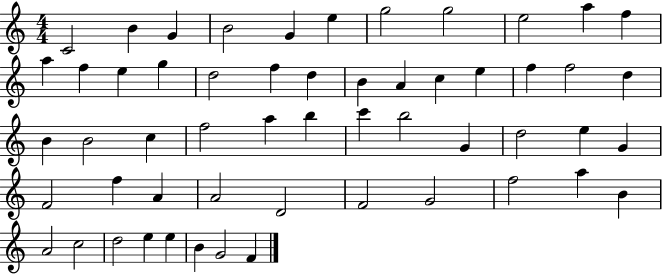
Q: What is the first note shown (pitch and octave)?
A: C4